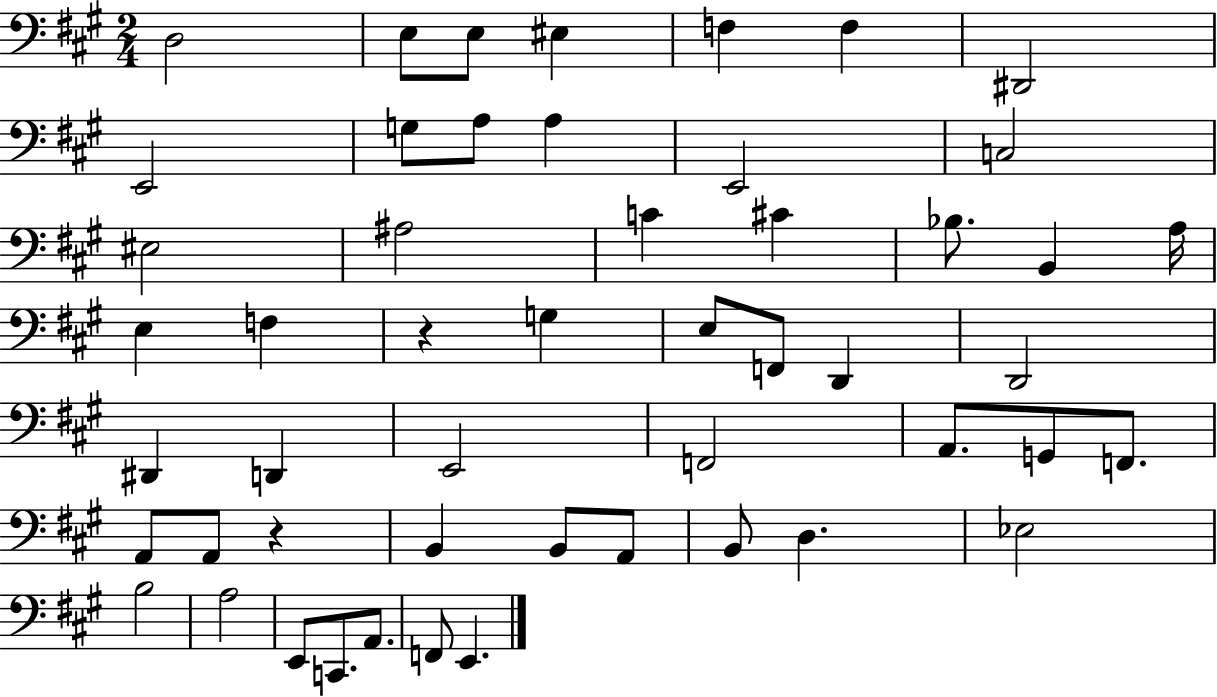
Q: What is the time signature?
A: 2/4